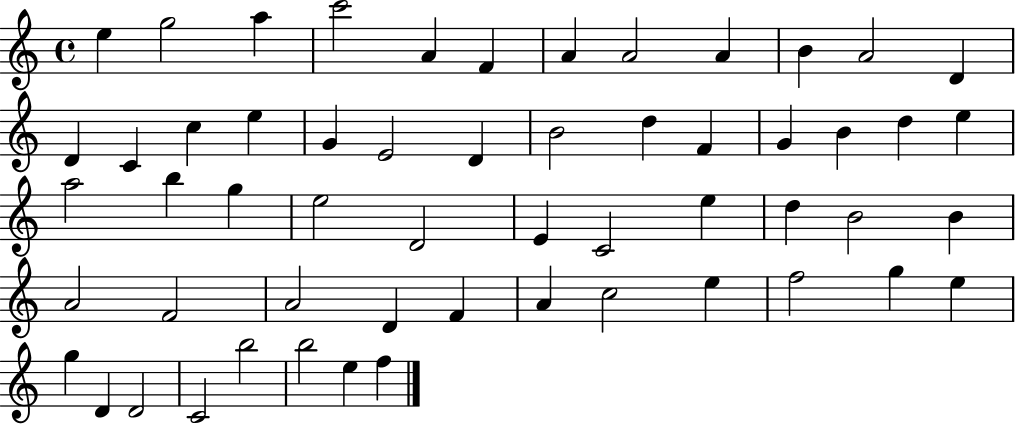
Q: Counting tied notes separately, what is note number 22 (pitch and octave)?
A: F4